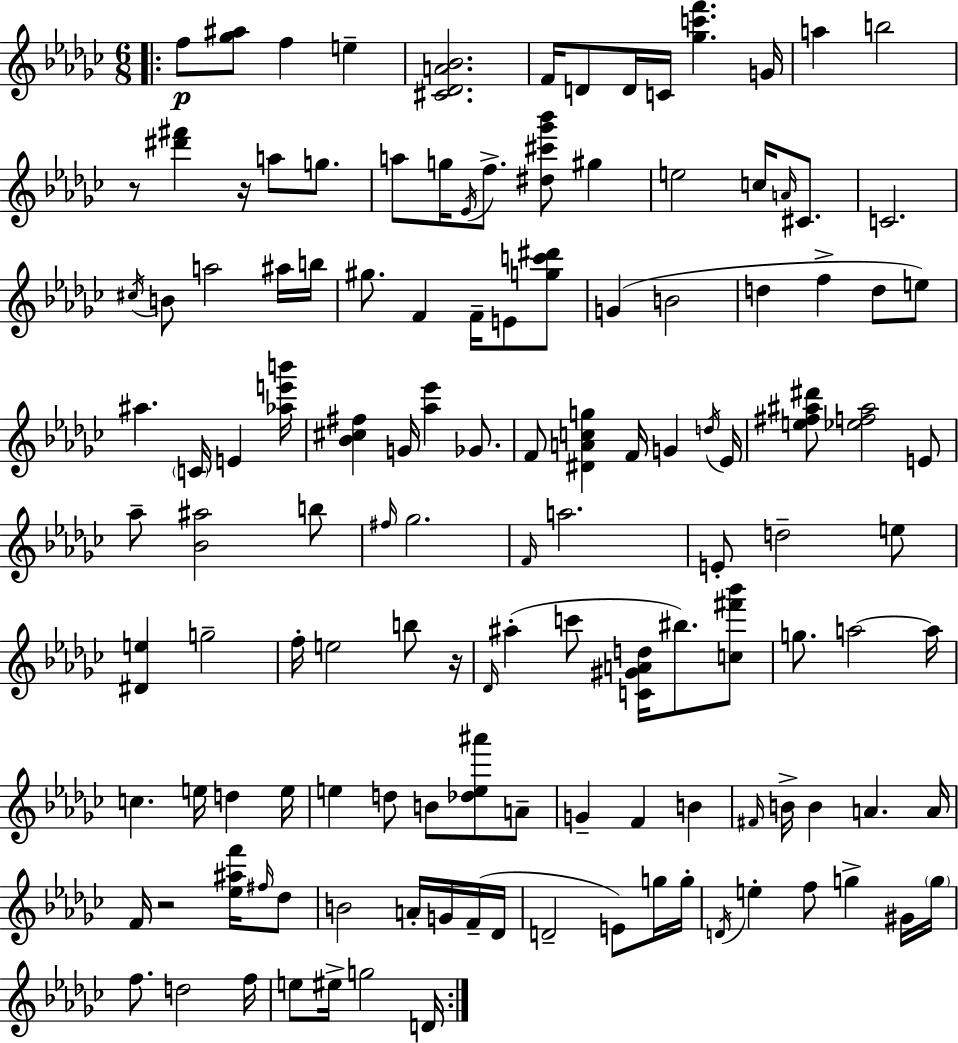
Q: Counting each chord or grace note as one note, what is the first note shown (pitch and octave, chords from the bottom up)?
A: F5